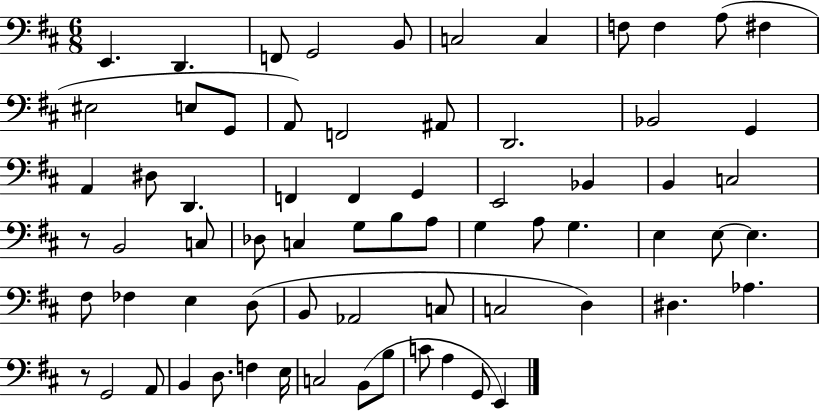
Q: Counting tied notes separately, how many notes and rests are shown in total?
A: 69